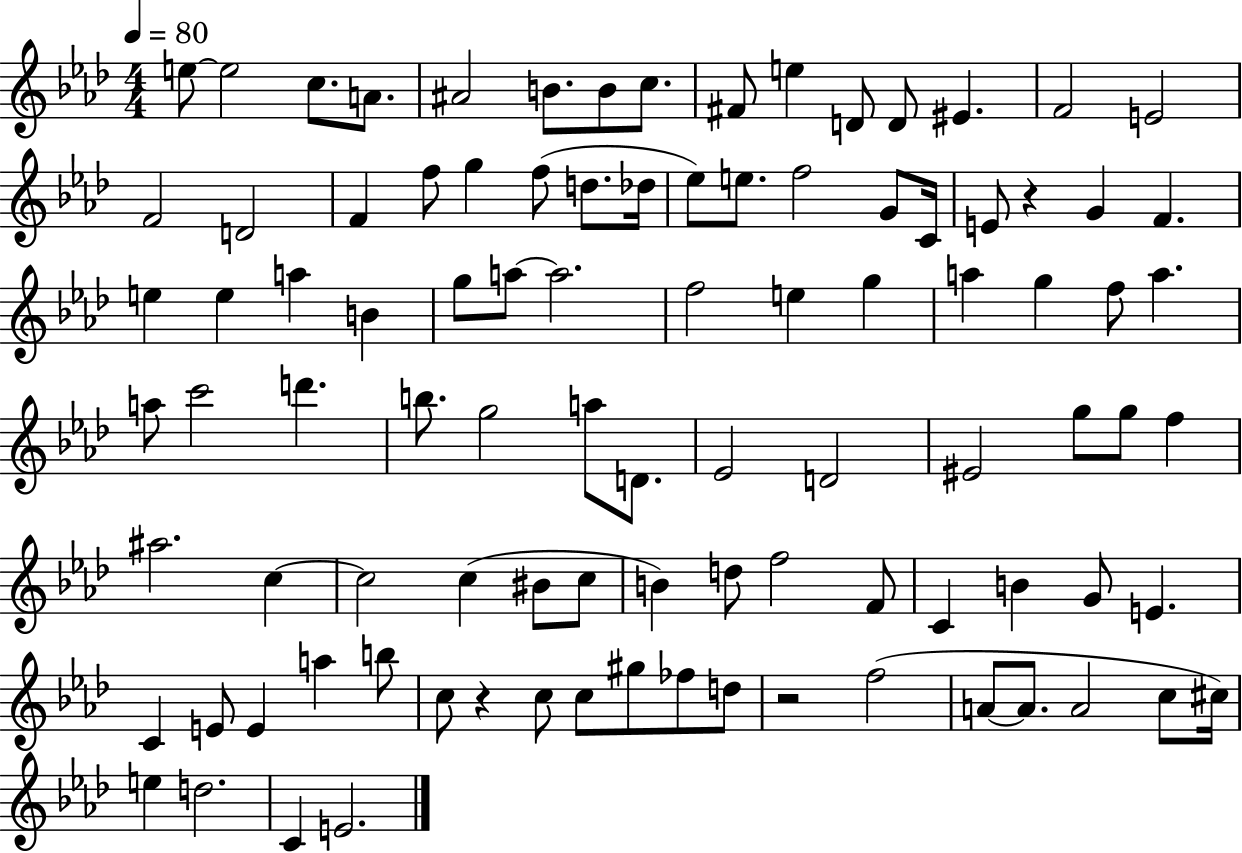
X:1
T:
M:4/4
L:1/8
Q:1/4=80
K:Ab
=e- =e4 c3/2 =A3/2 | ^A4 =B3/2 =B c3/2 | ^F =e2 =D =D ^E3 | F4 =E4 |
F4 =D4 | F2 f g2 (f =d3/2 _d/2 | e) =e3/2 f4 G C/2 | =E z2 G2 F3 |
=e2 =e2 =a2 =B2 | g =a- =a6 | f4 =e2 g2 | =a2 g2 f =a3 |
=a c'4 =d'3 | =b3/2 g4 =a =D3/2 | E4 =D4 | ^E4 g g f2 |
^a6 c2- | c4 (c2 ^B c | =B2) =d f4 F | C2 =B2 G =E3 |
C2 =E =E2 =a2 =b | c z2 c c ^g _f =d | z4 (f4 | =A- =A3/2 =A4 c ^c/2) |
=e2 =d6 | C2 =E6 |]